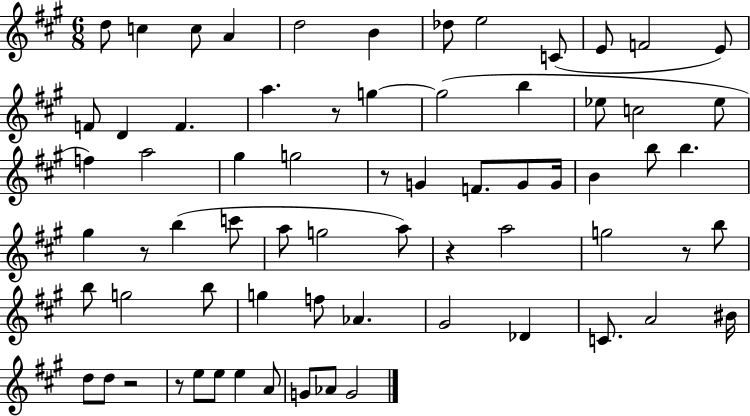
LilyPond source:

{
  \clef treble
  \numericTimeSignature
  \time 6/8
  \key a \major
  d''8 c''4 c''8 a'4 | d''2 b'4 | des''8 e''2 c'8( | e'8 f'2 e'8) | \break f'8 d'4 f'4. | a''4. r8 g''4~ | g''2( b''4 | ees''8 c''2 ees''8 | \break f''4) a''2 | gis''4 g''2 | r8 g'4 f'8. g'8 g'16 | b'4 b''8 b''4. | \break gis''4 r8 b''4( c'''8 | a''8 g''2 a''8) | r4 a''2 | g''2 r8 b''8 | \break b''8 g''2 b''8 | g''4 f''8 aes'4. | gis'2 des'4 | c'8. a'2 bis'16 | \break d''8 d''8 r2 | r8 e''8 e''8 e''4 a'8 | g'8 aes'8 g'2 | \bar "|."
}